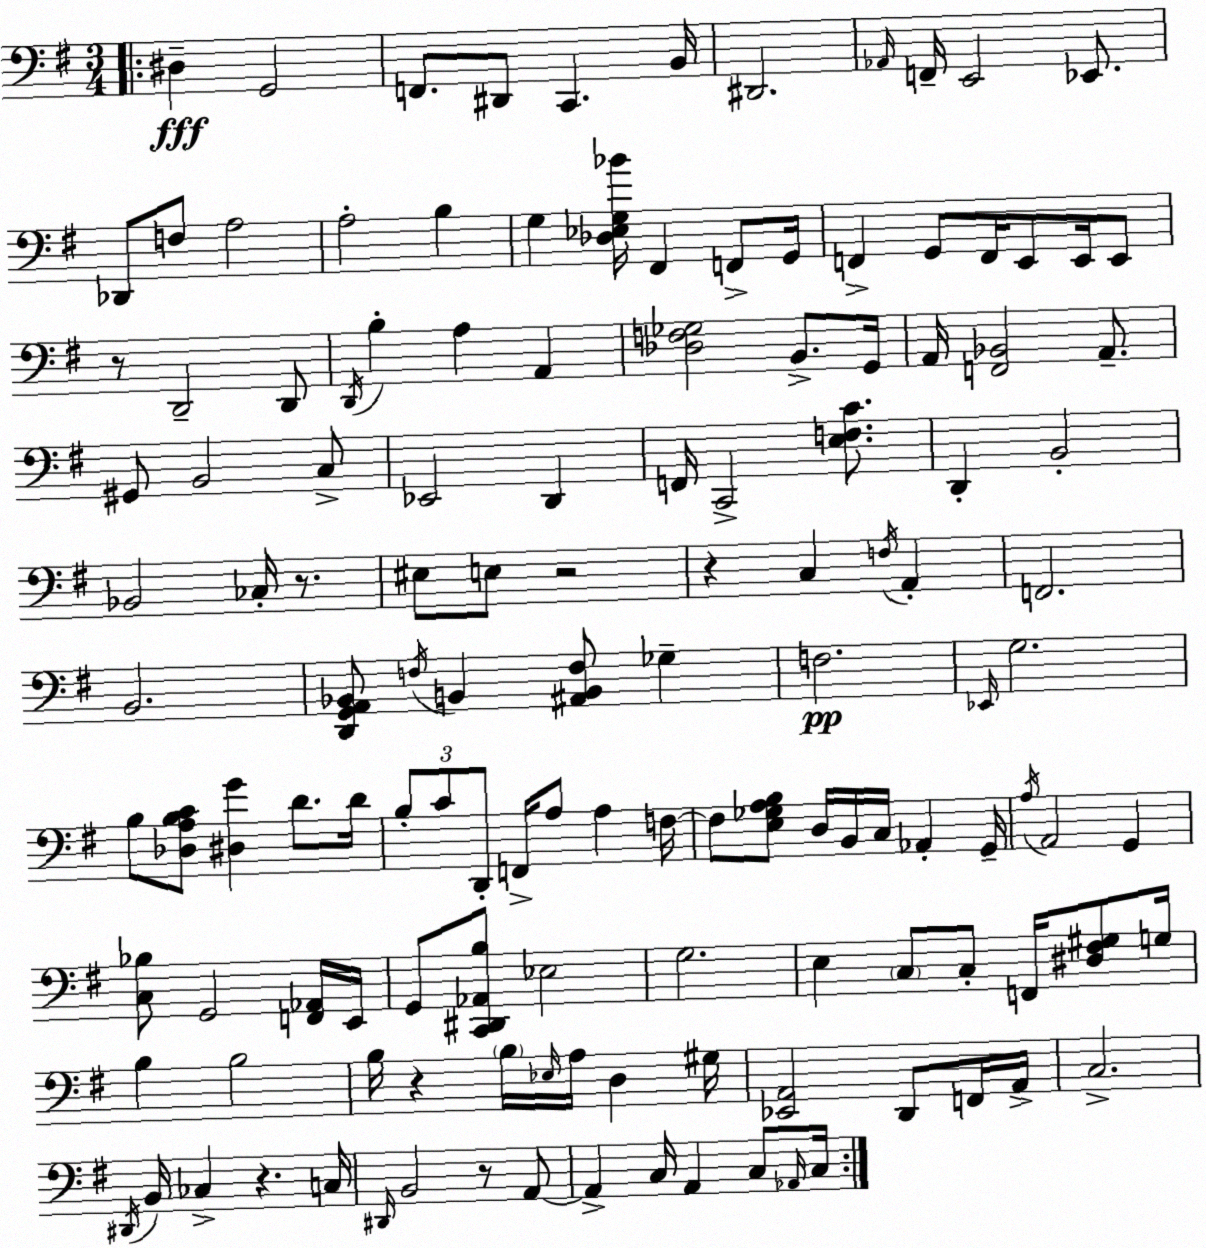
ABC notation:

X:1
T:
M:3/4
L:1/8
K:G clef=bass
|: !fff!!tenuto!^D,2 G,,4 | =F,,3/2 ^D,, C,,3 B,,/2 | ^D,,6 | {_A,,/2} !tenuto!=F,,/2 E,,4 _E,,3/2 |
_D,, =F, A,4 | .A,4 B,2 | G,2 [_D,_E,G,_B]/2 F,,2 !accent!=F,, G,,/2 | !accent!=F,,2 G,, =F,,/2 E,, E,,/2 E,, |
z !tenuto!D,,4 D,, | {/D,,/2} .B,2 A,2 A,,2 | [_D,=F,_G,]4 !accent!B,,3/2 =G,,/2 | A,,/2 [=F,,_B,,]4 !tenuto!A,,3/2 |
^G,, B,,4 !accent!C, | _E,,4 D,,2 | =F,,/2 !accent!C,,4 [E,=F,C]3/2 | .D,,2 .B,,4 |
_B,,4 ._C,/2 z3/2 | ^E, =E, z4 | z2 C,2 {/=F,/2} .A,,2 | =F,,6 |
B,,6 | [D,,G,,A,,_B,,] {/=F,/2} =B,,2 [^A,,=B,,=F,] !tenuto!_G,2 | !pp!=F,6 | {_E,,/2} G,6 |
B, [_D,A,B,C] [^D,G]2 =D3/2 =D/2 | (3.B, C .D,, !accent!=F,,/2 A, A,2 =F,/2- | =F, [E,_G,A,B,] D,/2 B,,/2 C,/2 ._A,,2 !tenuto!=G,,/2 | {/A,/2} A,,4 G,,2 |
[C,_B,] G,,4 [=F,,_A,,]/2 E,,/2 | G,, [C,,^D,,_A,,B,] _E,4 | G,6 | E,2 C, .C, =F,,/2 [^D,^F,^G,] =G,/2 |
B,2 B,4 | B,/2 z2 B,/2 {_E,/2} A,/2 D,2 ^G,/2 | [_E,,A,,]4 D,, =F,,/2 !accent!A,,/2 | !accent!C,6 |
{/^D,,/2} B,,/2 !accent!_C,2 z3 =C,/2 | {^D,,/2} B,,4 z A,,- | !accent!A,,2 C,/2 A,,2 C, {_A,,/2} C,/2 :|